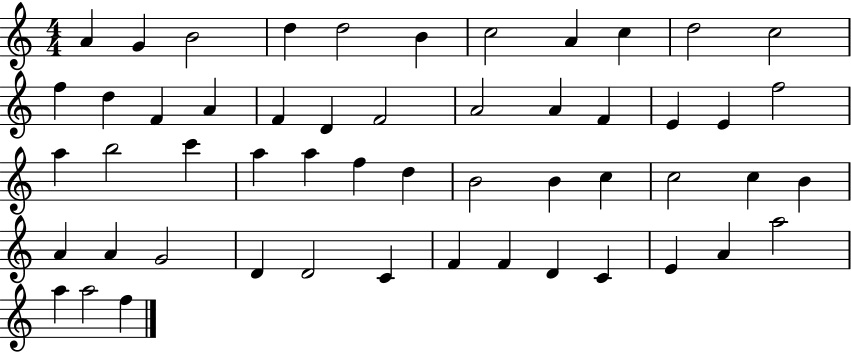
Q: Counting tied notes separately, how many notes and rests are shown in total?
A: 53